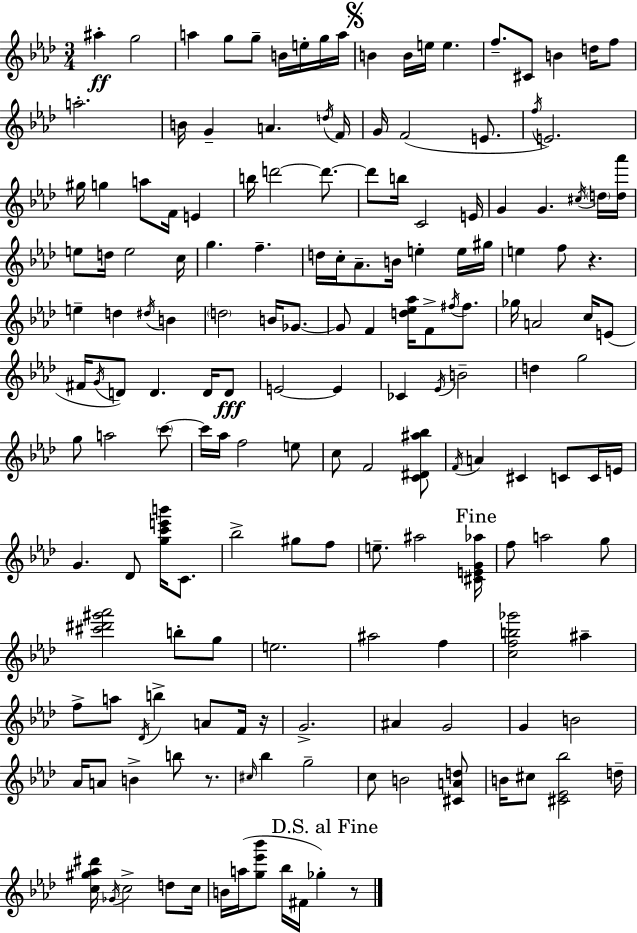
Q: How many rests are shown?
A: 4